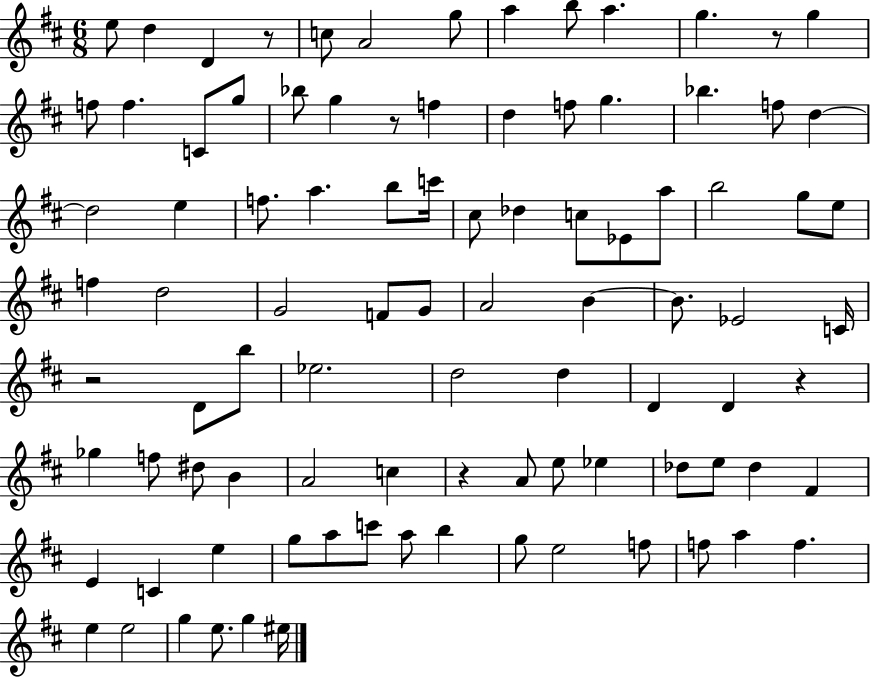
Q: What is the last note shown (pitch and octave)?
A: E#5